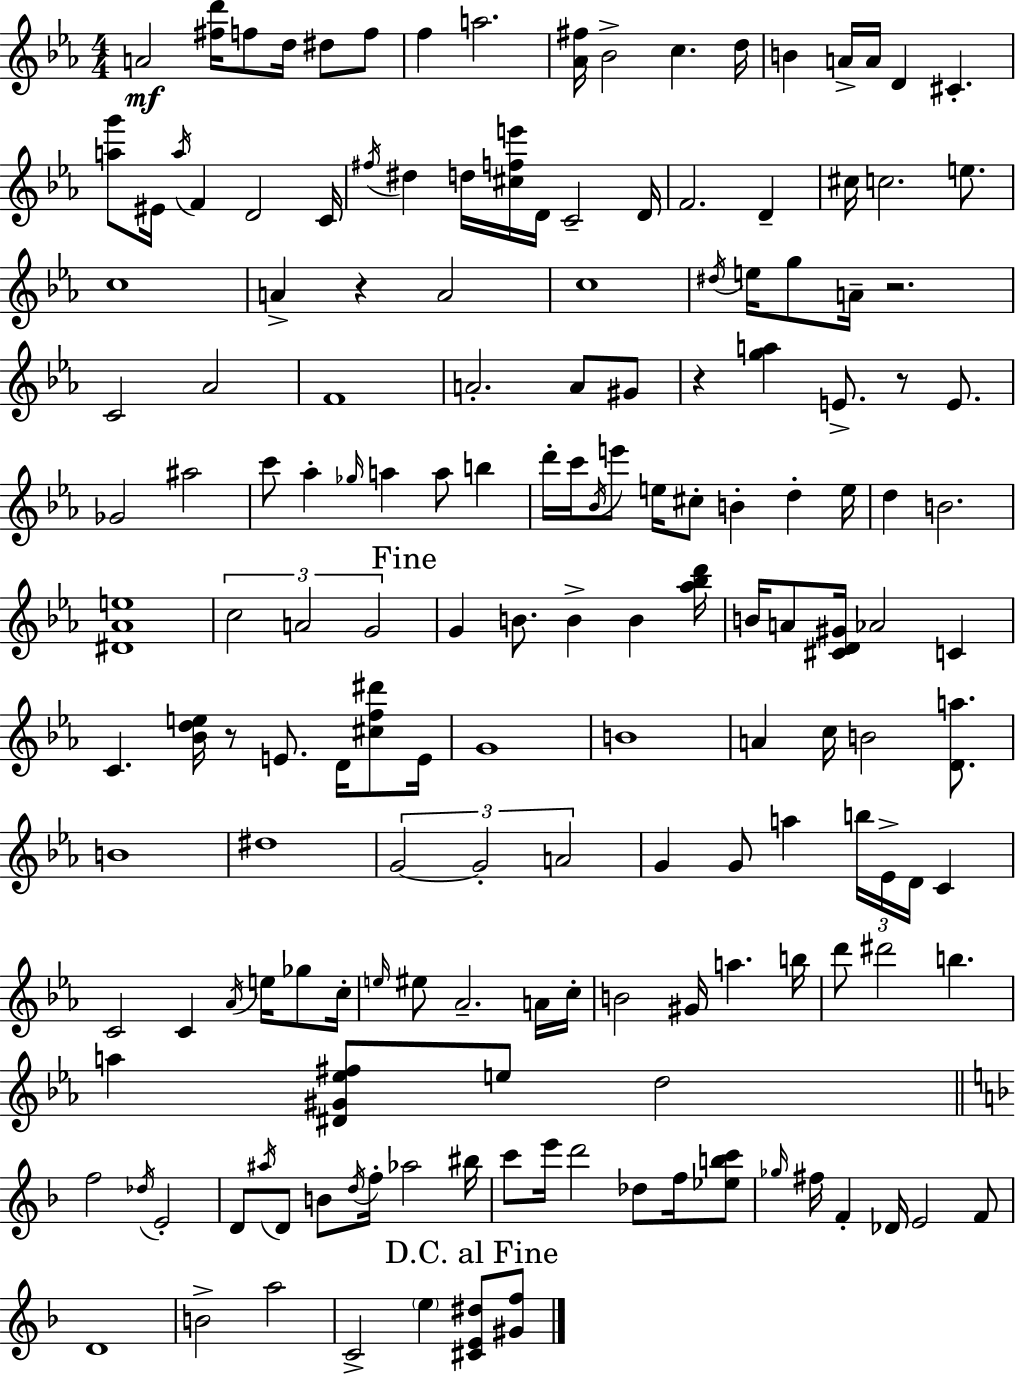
{
  \clef treble
  \numericTimeSignature
  \time 4/4
  \key c \minor
  a'2\mf <fis'' d'''>16 f''8 d''16 dis''8 f''8 | f''4 a''2. | <aes' fis''>16 bes'2-> c''4. d''16 | b'4 a'16-> a'16 d'4 cis'4.-. | \break <a'' g'''>8 eis'16 \acciaccatura { a''16 } f'4 d'2 c'16 | \acciaccatura { fis''16 } dis''4 d''16 <cis'' f'' e'''>16 d'16 c'2-- d'16 | f'2. d'4-- | cis''16 c''2. e''8. | \break c''1 | a'4-> r4 a'2 | c''1 | \acciaccatura { dis''16 } e''16 g''8 a'16-- r2. | \break c'2 aes'2 | f'1 | a'2.-. a'8 gis'8 | r4 <g'' a''>4 e'8.-> r8 e'8. | \break ges'2 ais''2 | c'''8 aes''4-. \grace { ges''16 } a''4 a''8 b''4 | d'''16-. c'''16 \acciaccatura { bes'16 } e'''8 e''16 cis''8-. b'4-. d''4-. e''16 | d''4 b'2. | \break <dis' aes' e''>1 | \tuplet 3/2 { c''2 a'2 g'2 } | \once \override Score.RehearsalMark.break-visibility = #begin-of-line-invisible \once \override Score.RehearsalMark.self-alignment-X = #RIGHT \mark "Fine" g'4 b'8. b'4-> b'4 <aes'' bes'' d'''>16 | b'16 a'8 <cis' d' gis'>16 aes'2 c'4 | \break c'4. <bes' d'' e''>16 r8 e'8. d'16 <cis'' f'' dis'''>8 e'16 | g'1 | b'1 | a'4 c''16 b'2 <d' a''>8. | \break b'1 | dis''1 | \tuplet 3/2 { g'2~ g'2-. a'2 } | g'4 g'8 a''4 \tuplet 3/2 { b''16 ees'16-> d'16 } c'4 | \break c'2 c'4 \acciaccatura { aes'16 } e''16 ges''8 c''16-. | \grace { e''16 } eis''8 aes'2.-- a'16 c''16-. | b'2 gis'16 a''4. b''16 | d'''8 dis'''2 b''4. | \break a''4 <dis' gis' ees'' fis''>8 e''8 d''2 | \bar "||" \break \key f \major f''2 \acciaccatura { des''16 } e'2-. | d'8 \acciaccatura { ais''16 } d'8 b'8 \acciaccatura { d''16 } f''16-. aes''2 bis''16 | c'''8 e'''16 d'''2 des''8 f''16 <ees'' b'' c'''>8 | \grace { ges''16 } fis''16 f'4-. des'16 e'2 f'8 | \break d'1 | b'2-> a''2 | c'2-> \parenthesize e''4 <cis' e' dis''>8 <gis' f''>8 | \once \override Score.RehearsalMark.break-visibility = #begin-of-line-invisible \once \override Score.RehearsalMark.self-alignment-X = #RIGHT \mark "D.C. al Fine" \bar "|."
}